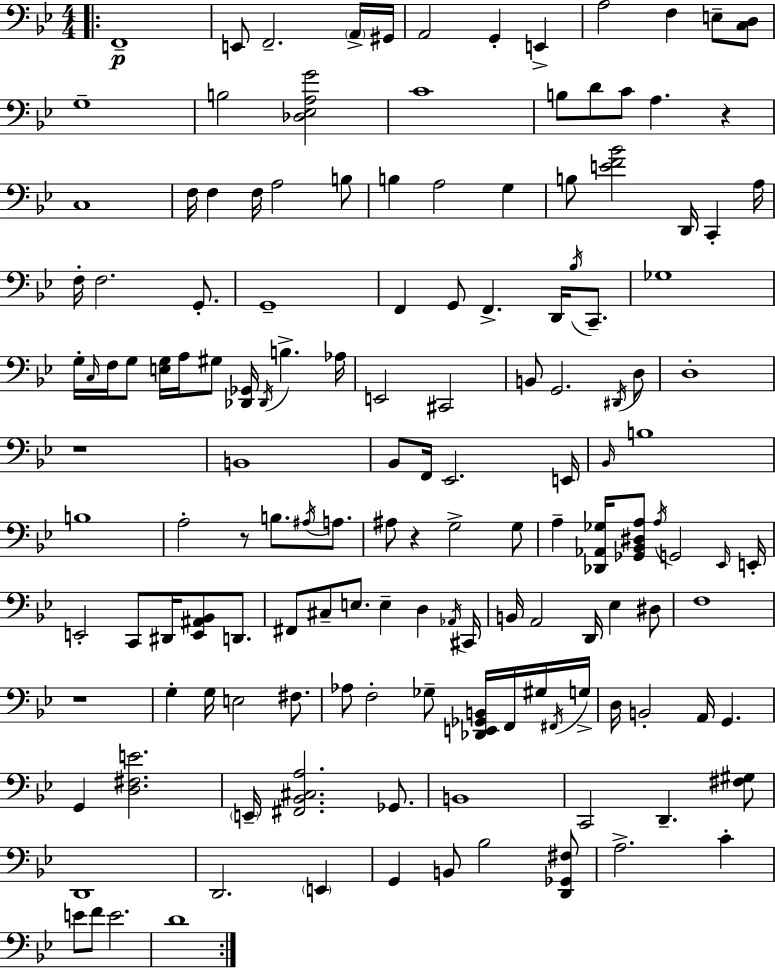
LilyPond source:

{
  \clef bass
  \numericTimeSignature
  \time 4/4
  \key g \minor
  \repeat volta 2 { \bar ".|:" f,1--\p | e,8 f,2.-- \parenthesize a,16-> gis,16 | a,2 g,4-. e,4-> | a2 f4 e8-- <c d>8 | \break g1-- | b2 <des ees a g'>2 | c'1 | b8 d'8 c'8 a4. r4 | \break c1 | f16 f4 f16 a2 b8 | b4 a2 g4 | b8 <e' f' bes'>2 d,16 c,4-. a16 | \break f16-. f2. g,8.-. | g,1-- | f,4 g,8 f,4.-> d,16 \acciaccatura { bes16 } c,8.-- | ges1 | \break g16-. \grace { c16 } f16 g8 <e g>16 a16 gis8 <des, ges,>16 \acciaccatura { des,16 } b4.-> aes16 | e,2 cis,2 | b,8 g,2. \acciaccatura { dis,16 } d8 | d1-. | \break r1 | b,1 | bes,8 f,16 ees,2. e,16 | \grace { bes,16 } b1 | \break b1 | a2-. r8 b8. \acciaccatura { ais16 } a8. | ais8 r4 g2-> g8 | a4-- <des, aes, ges>16 <ges, bes, dis a>8 \acciaccatura { a16 } g,2 \grace { ees,16 } e,16-. | \break e,2-. c,8 dis,16 <e, ais, bes,>8 d,8. | fis,8 cis8-- e8. e4-- d4 \acciaccatura { aes,16 } cis,16 | b,16 a,2 d,16 ees4 dis8 | f1 | \break r1 | g4-. g16 e2 fis8. | aes8 f2-. ges8-- <des, e, ges, b,>16 f,16 gis16 \acciaccatura { fis,16 } g16-> | d16 b,2-. a,16 g,4. | \break g,4 <d fis e'>2. | \parenthesize e,16-- <fis, bes, cis a>2. ges,8. | b,1 | c,2 d,4.-- <fis gis>8 | \break d,1 | d,2. \parenthesize e,4 | g,4 b,8 bes2 <d, ges, fis>8 | a2.-> c'4-. | \break e'8 f'8 e'2. | d'1 | }
}